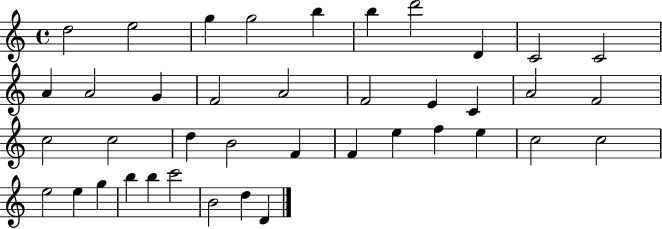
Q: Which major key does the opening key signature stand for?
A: C major